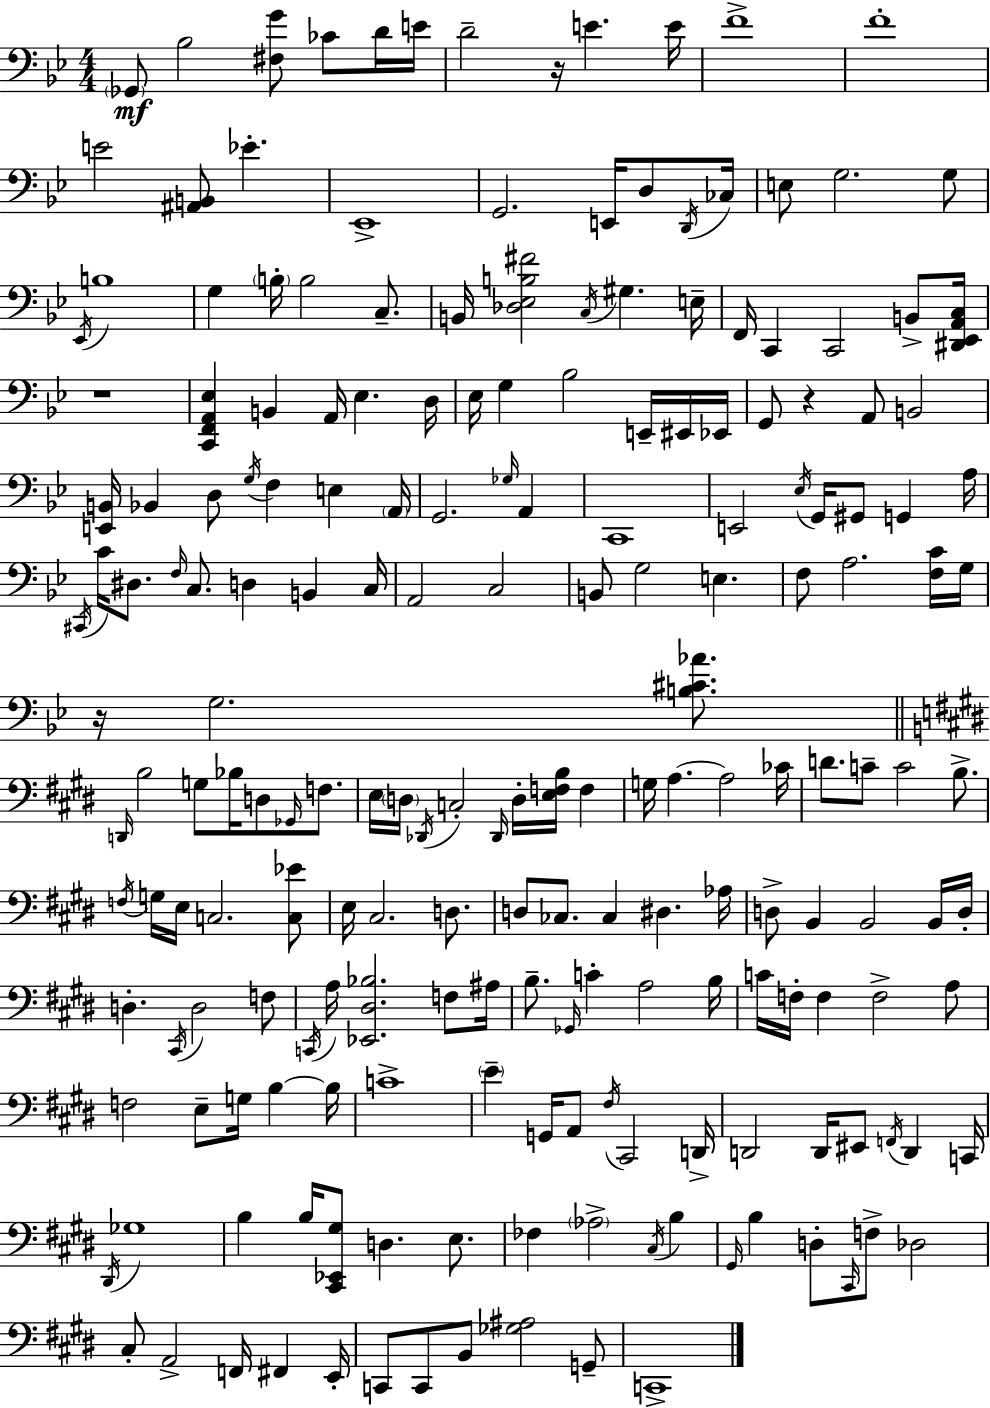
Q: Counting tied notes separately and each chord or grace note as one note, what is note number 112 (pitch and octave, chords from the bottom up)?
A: B3